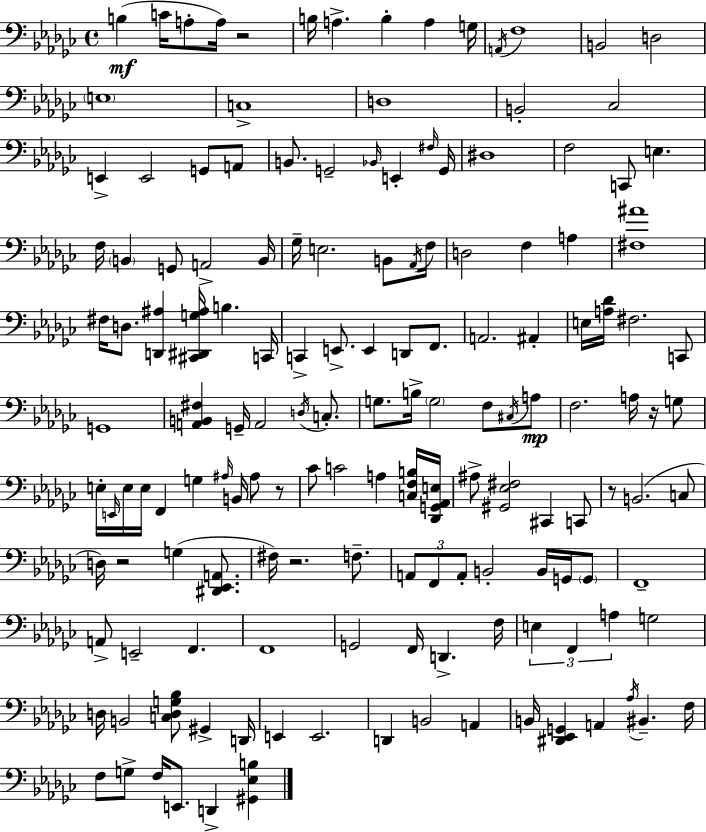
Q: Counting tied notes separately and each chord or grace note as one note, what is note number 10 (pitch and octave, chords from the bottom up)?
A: A2